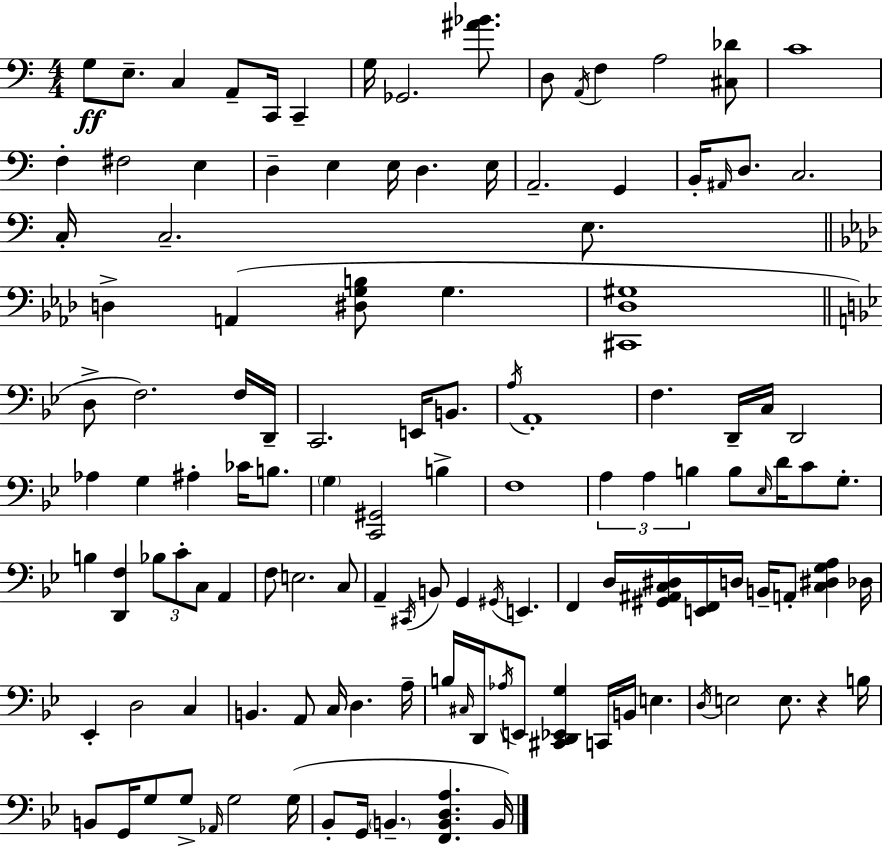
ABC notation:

X:1
T:
M:4/4
L:1/8
K:C clef=bass
!ff!G, !tenuto!E,3/2 C,2 !tenuto!A,, C,,/2 !tenuto!C,,2 | G,/2 _G,,6 [^A_B]3/2 | D, {/A,,/2} F,2 A,4 [^C,_D] | C8 |
.F,2 ^F,4 E,2 | !tenuto!D,2 E,2 E,/2 D,3 E,/2 | !tenuto!A,,6 G,,2 | .B,,/2 {^A,,/2} D,3/2 C,6 |
.C,/2 !tenuto!C,6 E,3/2 ||
K:Ab clef=bass
!accent!=D,2 (=A,,2 [^D,G,=B,] G,3 | [^C,,D,^G,]8 ||
K:Gm clef=bass
!accent!D, F,6) F,/2 !tenuto!D,,/2 | C,,6 =E,,/2 =B,,3/2 | {/A,/2} .A,,8 | F,3 !tenuto!D,,/2 C,/2 D,,4 |
_A,2 G,2 .^A,2 _C/2 =B,3/2 | G,2 [C,,^G,,]4 !accent!=B,2 | F,8 | (3A,2 A,2 =B,2 =B, {E,/2} D/2 C .G,3/2 |
=B,2 [D,,F,]2 (3_B, .C C, A,,2 | F, =E,6 C, | !tenuto!A,,2 {/^C,,/2} =B,, G,,2 {/^G,,/2} =E,,3 | F,,2 D,/2 [^G,,^A,,C,^D,]/2 [=E,,F,,]/2 =D,/2 !tenuto!=B,,/2 .=A,, [C,^D,=G,=A,]2 _D,/2 |
.E,,2 D,4 C,2 | =B,,3 A,, C,/2 D,3 !tenuto!A,/2 | =B,/2 {^C,/2} D,,/2 {/_A,/2} =E,, [^C,,D,,_E,,G,]2 =C,,/2 =B,,/2 =E,3 | {/D,/2} =E,4 =E,3/2 z2 =B,/2 |
=B,, G,,/2 G, !accent!G, {_A,,/2} G,4 (G,/2 | .B,, G,,/2 !tenuto!=B,,3 [F,,=B,,D,A,]3 =B,,/2) |]